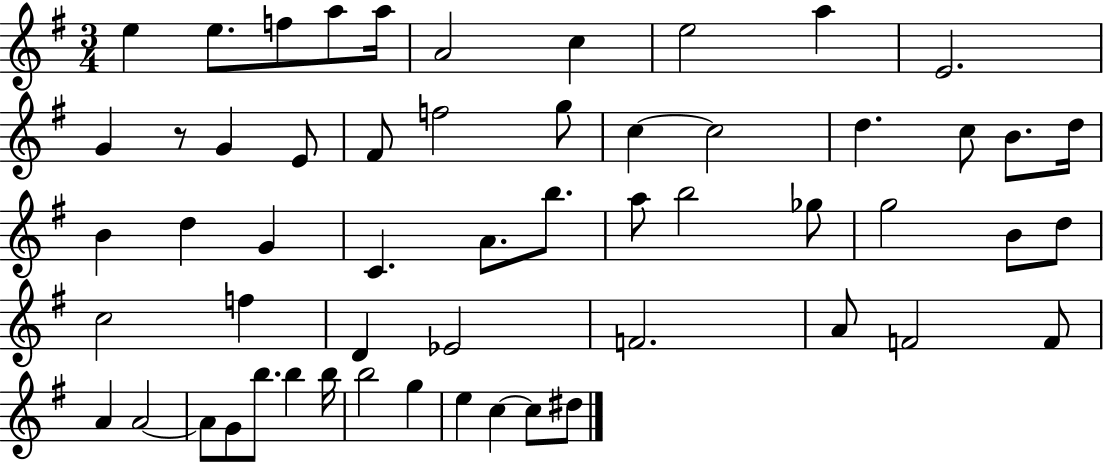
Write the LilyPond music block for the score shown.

{
  \clef treble
  \numericTimeSignature
  \time 3/4
  \key g \major
  e''4 e''8. f''8 a''8 a''16 | a'2 c''4 | e''2 a''4 | e'2. | \break g'4 r8 g'4 e'8 | fis'8 f''2 g''8 | c''4~ c''2 | d''4. c''8 b'8. d''16 | \break b'4 d''4 g'4 | c'4. a'8. b''8. | a''8 b''2 ges''8 | g''2 b'8 d''8 | \break c''2 f''4 | d'4 ees'2 | f'2. | a'8 f'2 f'8 | \break a'4 a'2~ | a'8 g'8 b''8. b''4 b''16 | b''2 g''4 | e''4 c''4~ c''8 dis''8 | \break \bar "|."
}